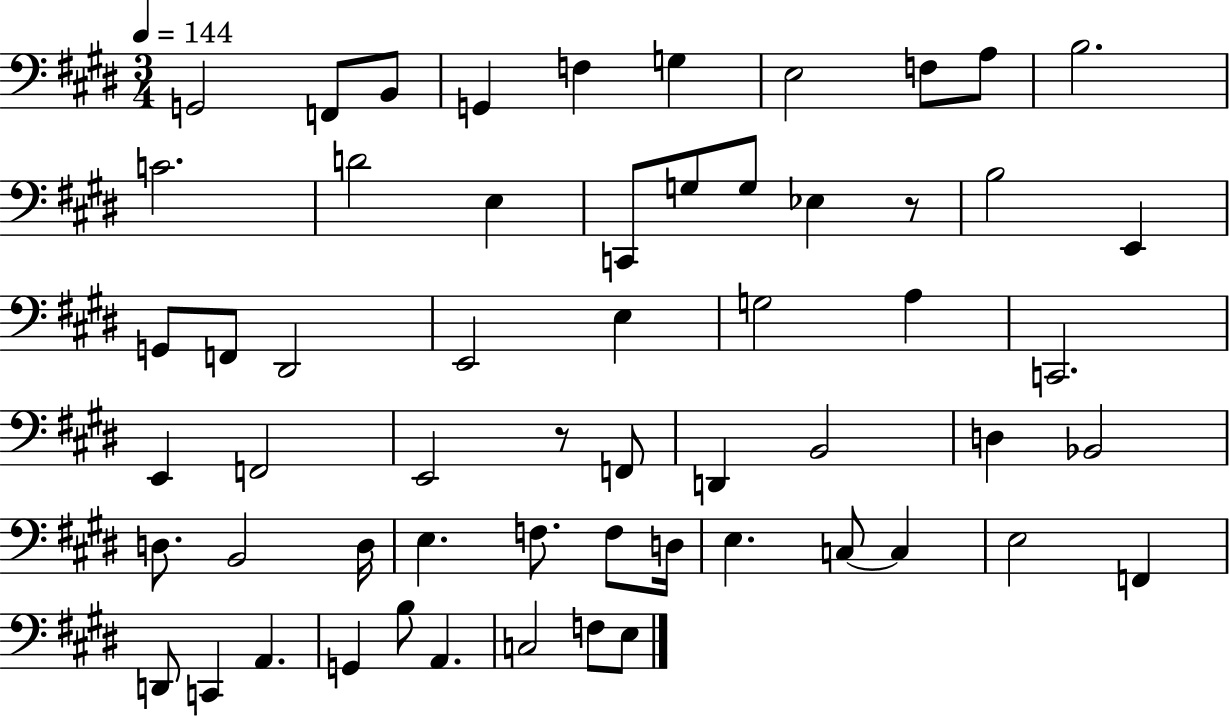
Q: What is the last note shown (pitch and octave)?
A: E3